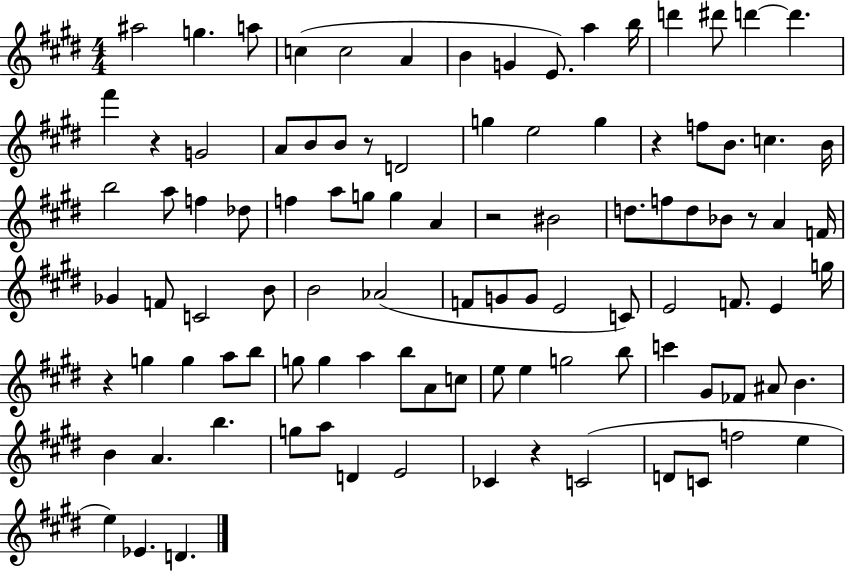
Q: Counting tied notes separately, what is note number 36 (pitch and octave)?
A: G5